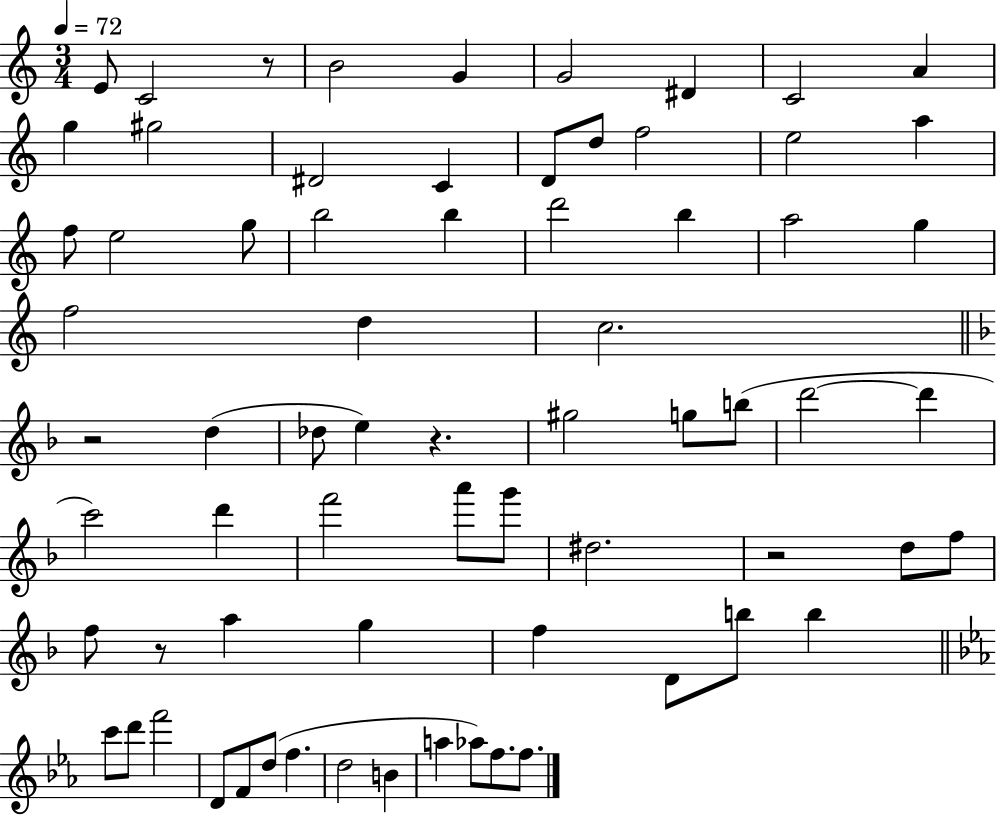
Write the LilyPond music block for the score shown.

{
  \clef treble
  \numericTimeSignature
  \time 3/4
  \key c \major
  \tempo 4 = 72
  e'8 c'2 r8 | b'2 g'4 | g'2 dis'4 | c'2 a'4 | \break g''4 gis''2 | dis'2 c'4 | d'8 d''8 f''2 | e''2 a''4 | \break f''8 e''2 g''8 | b''2 b''4 | d'''2 b''4 | a''2 g''4 | \break f''2 d''4 | c''2. | \bar "||" \break \key f \major r2 d''4( | des''8 e''4) r4. | gis''2 g''8 b''8( | d'''2~ d'''4 | \break c'''2) d'''4 | f'''2 a'''8 g'''8 | dis''2. | r2 d''8 f''8 | \break f''8 r8 a''4 g''4 | f''4 d'8 b''8 b''4 | \bar "||" \break \key c \minor c'''8 d'''8 f'''2 | d'8 f'8 d''8( f''4. | d''2 b'4 | a''4 aes''8) f''8. f''8. | \break \bar "|."
}